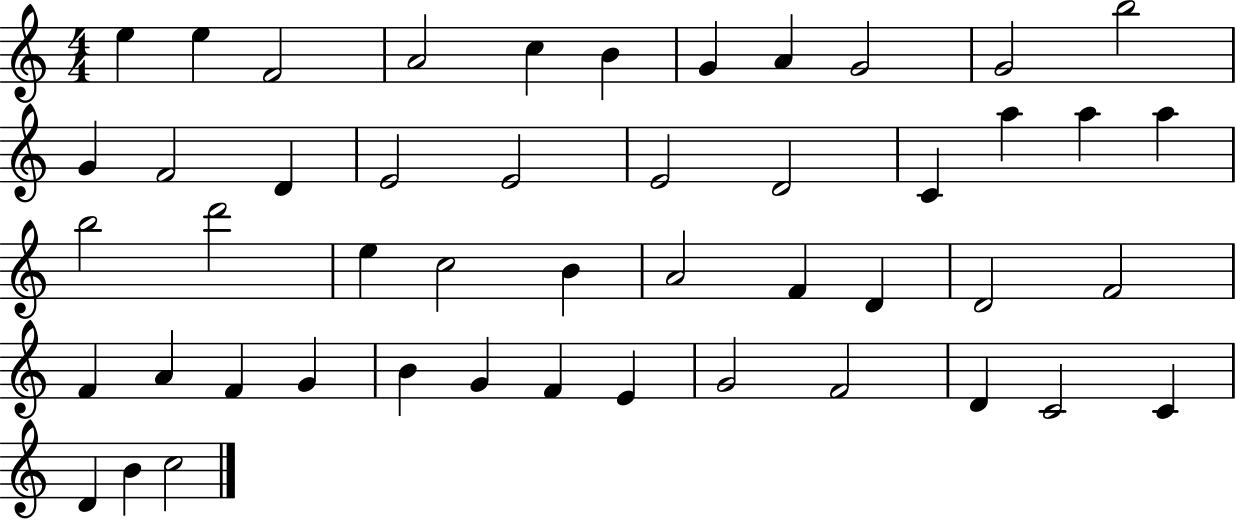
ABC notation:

X:1
T:
M:4/4
L:1/8
K:C
e2 e2 F4 | A4 c2 B2 | G2 A2 G4 | G4 b4 |
G2 F4 D2 | E4 E4 | E4 D4 | C2 a2 a2 a2 |
b4 d'4 | e2 c4 B2 | A4 F2 D2 | D4 F4 |
F2 A2 F2 G2 | B2 G2 F2 E2 | G4 F4 | D2 C4 C2 |
D2 B2 c4 |]